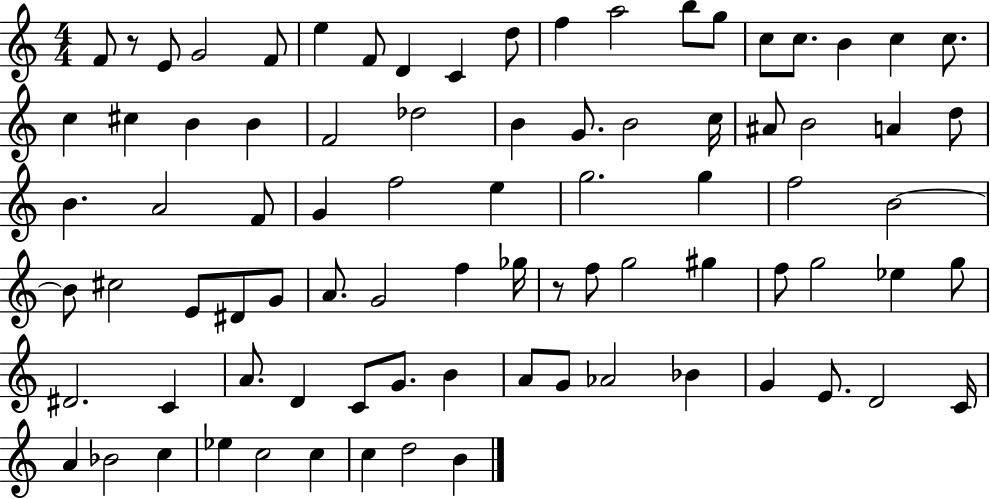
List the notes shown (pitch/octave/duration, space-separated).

F4/e R/e E4/e G4/h F4/e E5/q F4/e D4/q C4/q D5/e F5/q A5/h B5/e G5/e C5/e C5/e. B4/q C5/q C5/e. C5/q C#5/q B4/q B4/q F4/h Db5/h B4/q G4/e. B4/h C5/s A#4/e B4/h A4/q D5/e B4/q. A4/h F4/e G4/q F5/h E5/q G5/h. G5/q F5/h B4/h B4/e C#5/h E4/e D#4/e G4/e A4/e. G4/h F5/q Gb5/s R/e F5/e G5/h G#5/q F5/e G5/h Eb5/q G5/e D#4/h. C4/q A4/e. D4/q C4/e G4/e. B4/q A4/e G4/e Ab4/h Bb4/q G4/q E4/e. D4/h C4/s A4/q Bb4/h C5/q Eb5/q C5/h C5/q C5/q D5/h B4/q